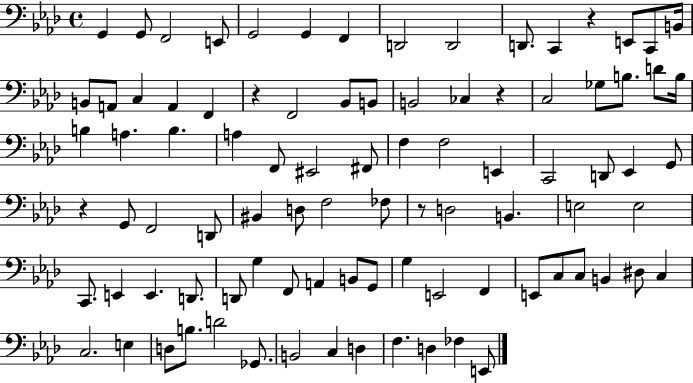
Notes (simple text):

G2/q G2/e F2/h E2/e G2/h G2/q F2/q D2/h D2/h D2/e. C2/q R/q E2/e C2/e B2/s B2/e A2/e C3/q A2/q F2/q R/q F2/h Bb2/e B2/e B2/h Cb3/q R/q C3/h Gb3/e B3/e. D4/e B3/s B3/q A3/q. B3/q. A3/q F2/e E#2/h F#2/e F3/q F3/h E2/q C2/h D2/e Eb2/q G2/e R/q G2/e F2/h D2/e B#2/q D3/e F3/h Fb3/e R/e D3/h B2/q. E3/h E3/h C2/e. E2/q E2/q. D2/e. D2/e G3/q F2/e A2/q B2/e G2/e G3/q E2/h F2/q E2/e C3/e C3/e B2/q D#3/e C3/q C3/h. E3/q D3/e B3/e. D4/h Gb2/e. B2/h C3/q D3/q F3/q. D3/q Fb3/q E2/e